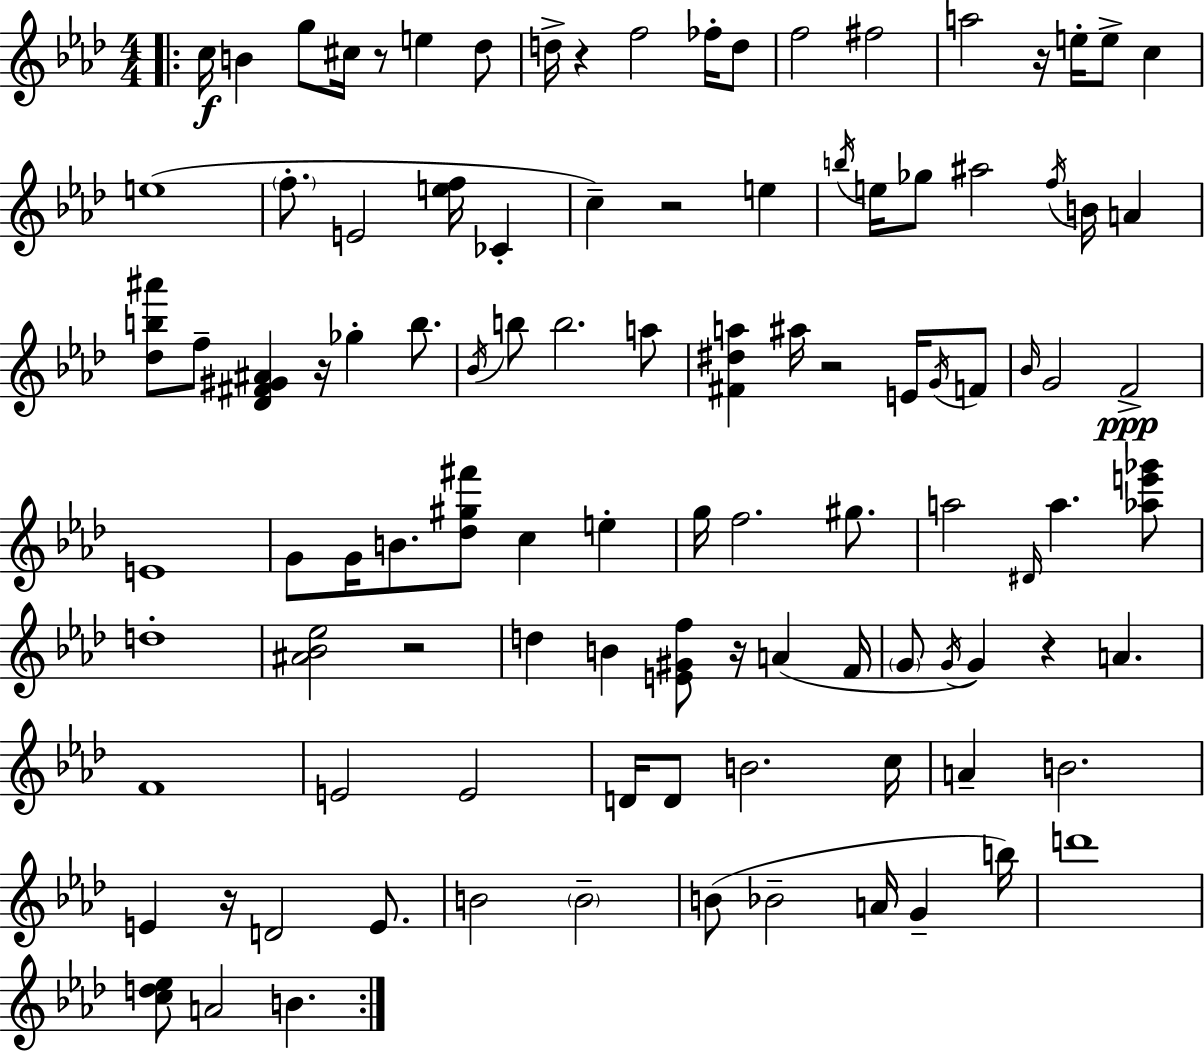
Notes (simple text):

C5/s B4/q G5/e C#5/s R/e E5/q Db5/e D5/s R/q F5/h Fb5/s D5/e F5/h F#5/h A5/h R/s E5/s E5/e C5/q E5/w F5/e. E4/h [E5,F5]/s Cb4/q C5/q R/h E5/q {B5/s} E5/s Gb5/e A#5/h {F5/s} B4/s A4/q [Db5,B5,A#6]/e F5/e [Db4,F#4,G#4,A#4]/q R/s Gb5/q B5/e. {Bb4/s} B5/e B5/h. A5/e [F#4,D#5,A5]/q A#5/s R/h E4/s {G4/s} F4/e {Bb4/s} G4/h F4/h E4/w G4/e G4/s B4/e. [Db5,G#5,F#6]/e C5/q E5/q G5/s F5/h. G#5/e. A5/h {D#4/s} A5/q. [Ab5,E6,Gb6]/e D5/w [A#4,Bb4,Eb5]/h R/h D5/q B4/q [E4,G#4,F5]/e R/s A4/q F4/s G4/e {G4/s} G4/q R/q A4/q. F4/w E4/h E4/h D4/s D4/e B4/h. C5/s A4/q B4/h. E4/q R/s D4/h E4/e. B4/h B4/h B4/e Bb4/h A4/s G4/q B5/s D6/w [C5,D5,Eb5]/e A4/h B4/q.